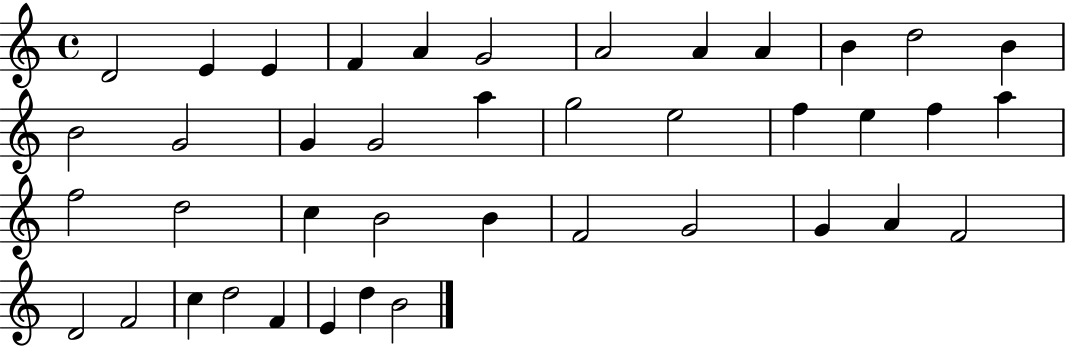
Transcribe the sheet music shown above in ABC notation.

X:1
T:
M:C
L:1/8
K:C
D4 E2 E2 | F2 A2 G4 | A4 A2 A2 | B2 d4 B2 |
B4 G4 | G2 G4 a2 | g4 e4 | f2 e2 f2 a2 |
f4 d4 | c2 B4 B2 | F4 G4 | G2 A2 F4 |
D4 F4 | c2 d4 F2 | E2 d2 B4 |]